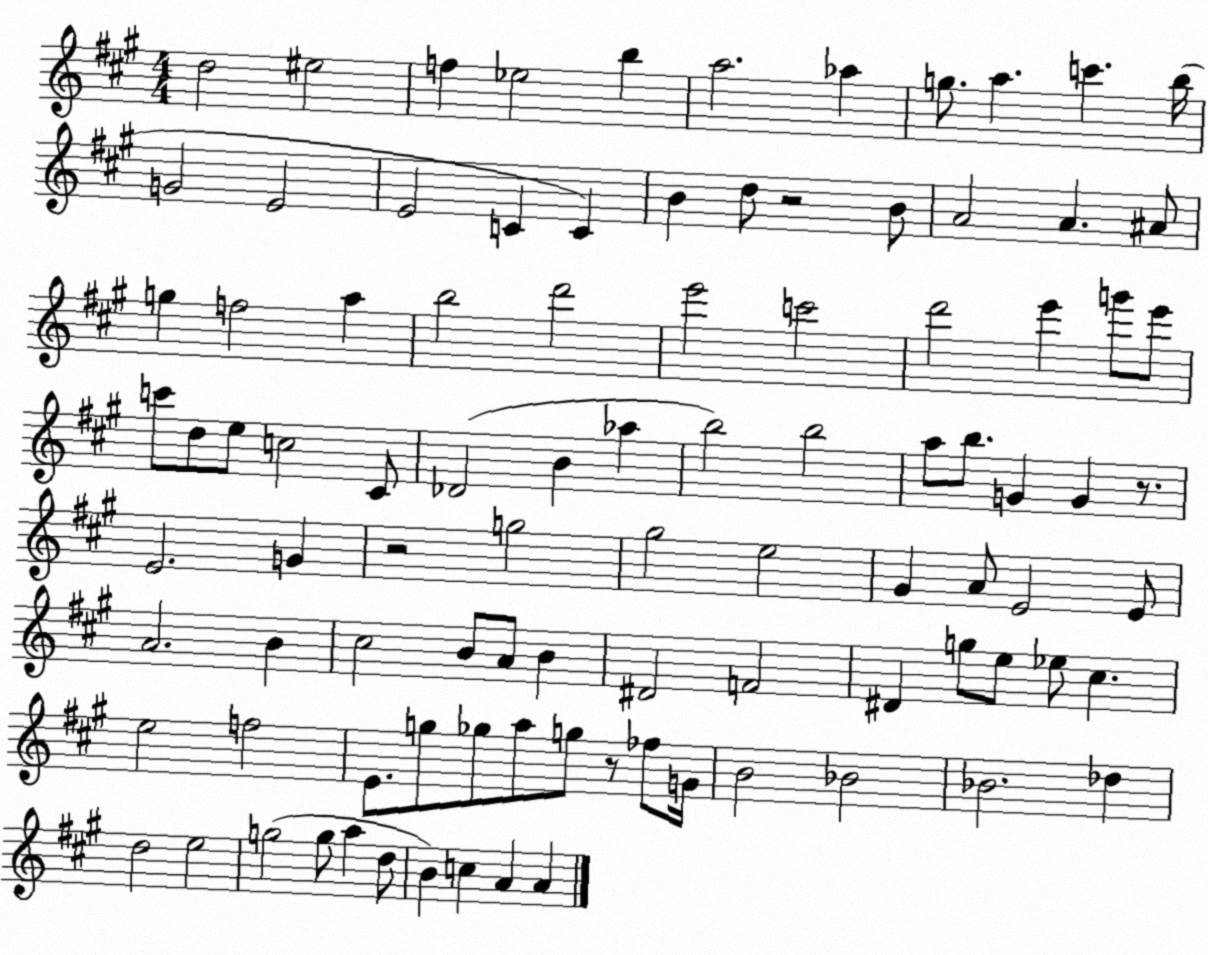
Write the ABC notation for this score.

X:1
T:
M:4/4
L:1/8
K:A
d4 ^e4 | =f2 _e4 b2 | a6 _a2 | =g3/2 a3 =c'3 (b/2 |
=G4 E4 | E4 =C2 =C2) | B2 d z4 B | A4 A3 ^A |
=g2 =f4 a2 | b4 d'4 | e'4 =c'4 | d'4 e'2 =g' e' |
=c' d e =c4 ^C | (_D4 B2 _a2 | b4) b4 | a b3/2 =G2 =G2 z3/2 |
E6 =G2 | z4 =g4 | g4 e4 | G2 A E4 E |
A6 B2 | c4 B A B2 | ^D4 =F4 | ^D2 =g e _e c3 |
e4 =f4 | E3/2 =g _g a =g z _f =G/2 | B4 _B4 | _B6 _d2 |
d4 e4 | (=g4 =g a2 d | B2) =c2 A2 A2 |]